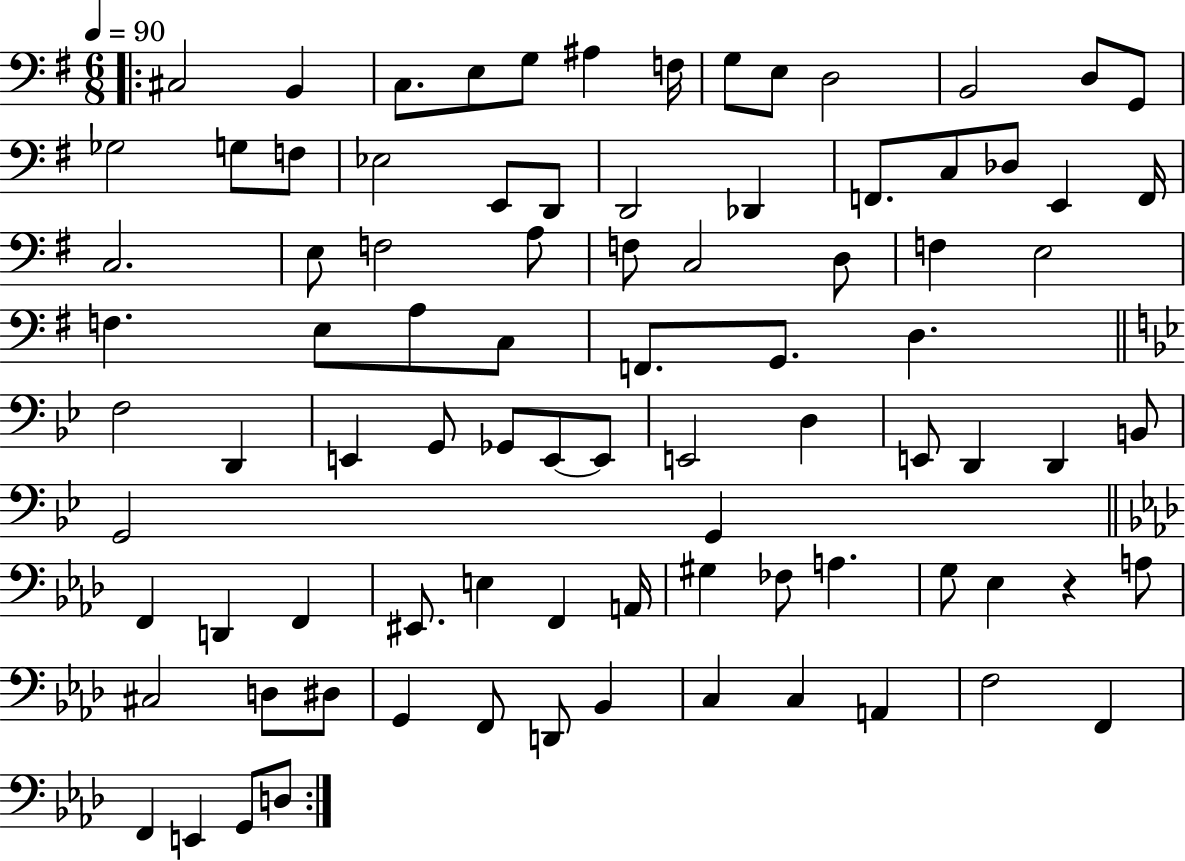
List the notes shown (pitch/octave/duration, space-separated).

C#3/h B2/q C3/e. E3/e G3/e A#3/q F3/s G3/e E3/e D3/h B2/h D3/e G2/e Gb3/h G3/e F3/e Eb3/h E2/e D2/e D2/h Db2/q F2/e. C3/e Db3/e E2/q F2/s C3/h. E3/e F3/h A3/e F3/e C3/h D3/e F3/q E3/h F3/q. E3/e A3/e C3/e F2/e. G2/e. D3/q. F3/h D2/q E2/q G2/e Gb2/e E2/e E2/e E2/h D3/q E2/e D2/q D2/q B2/e G2/h G2/q F2/q D2/q F2/q E#2/e. E3/q F2/q A2/s G#3/q Fb3/e A3/q. G3/e Eb3/q R/q A3/e C#3/h D3/e D#3/e G2/q F2/e D2/e Bb2/q C3/q C3/q A2/q F3/h F2/q F2/q E2/q G2/e D3/e